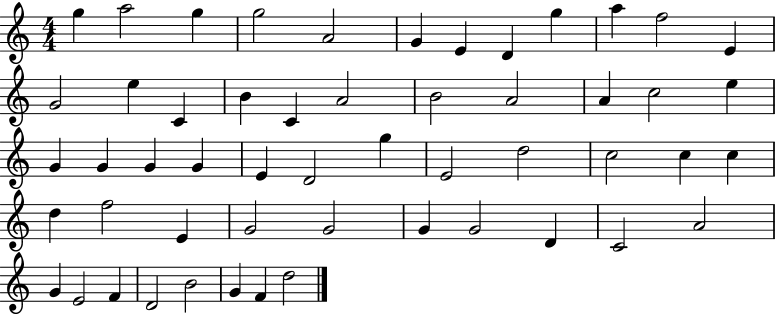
{
  \clef treble
  \numericTimeSignature
  \time 4/4
  \key c \major
  g''4 a''2 g''4 | g''2 a'2 | g'4 e'4 d'4 g''4 | a''4 f''2 e'4 | \break g'2 e''4 c'4 | b'4 c'4 a'2 | b'2 a'2 | a'4 c''2 e''4 | \break g'4 g'4 g'4 g'4 | e'4 d'2 g''4 | e'2 d''2 | c''2 c''4 c''4 | \break d''4 f''2 e'4 | g'2 g'2 | g'4 g'2 d'4 | c'2 a'2 | \break g'4 e'2 f'4 | d'2 b'2 | g'4 f'4 d''2 | \bar "|."
}